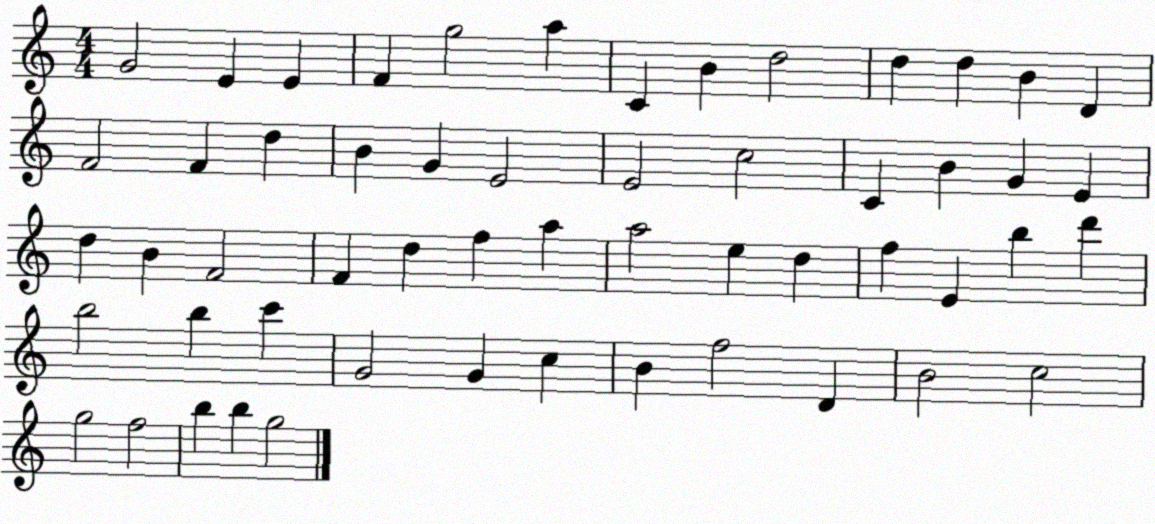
X:1
T:
M:4/4
L:1/8
K:C
G4 E2 E2 | F2 g4 a2 | C2 B2 d4 | d2 d2 B2 D2 |
F4 F2 d2 | B2 G2 E4 | E4 c4 | C2 B2 G2 E2 |
d2 B2 F4 | F2 d2 f2 a2 | a4 e2 d2 | f2 E2 b2 d'2 |
b4 b2 c'2 | G4 G2 c2 | B2 f4 D2 | B4 c4 |
g4 f4 | b2 b2 g4 |]